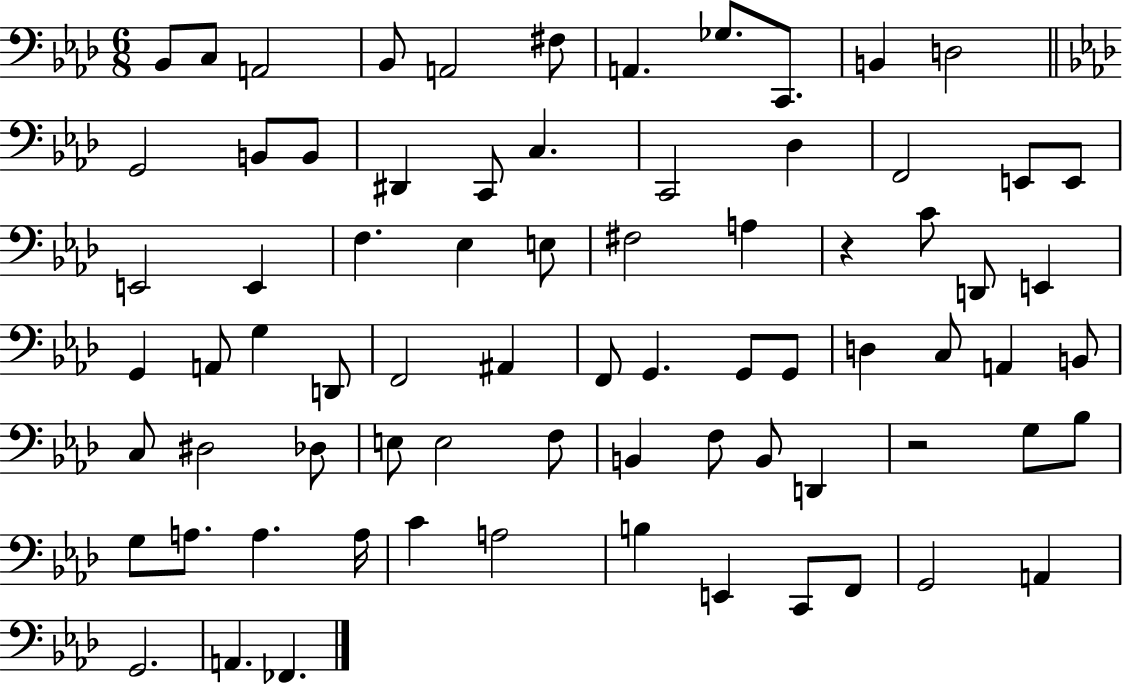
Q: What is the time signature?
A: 6/8